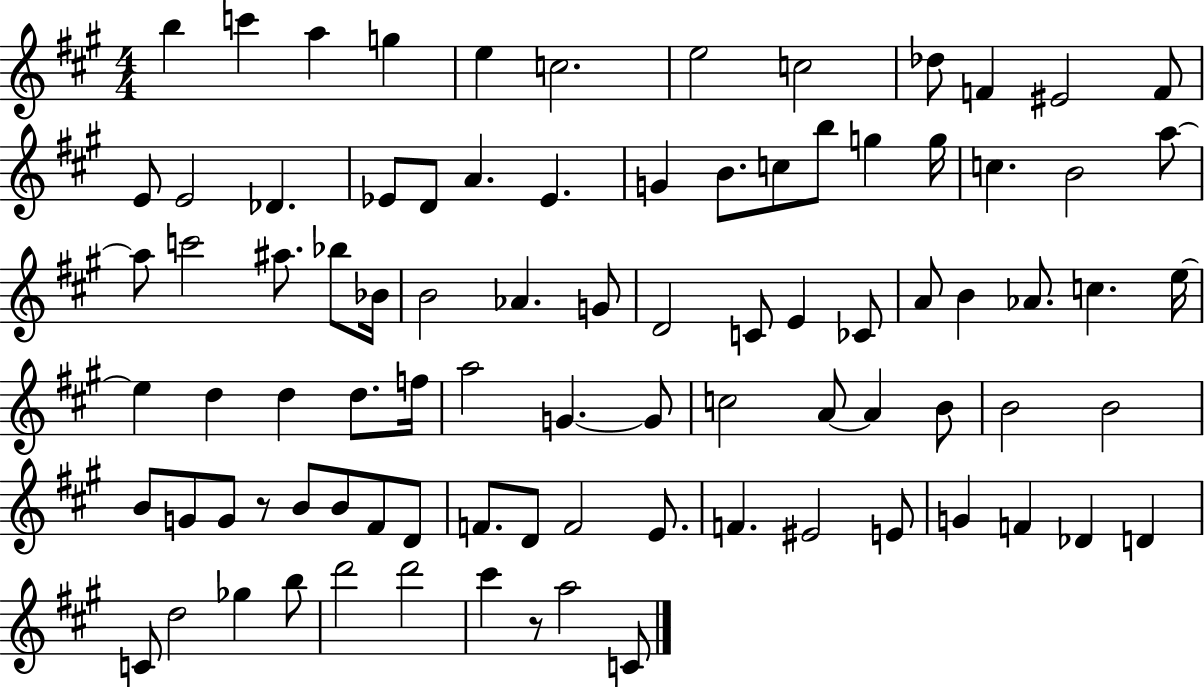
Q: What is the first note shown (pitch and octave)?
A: B5